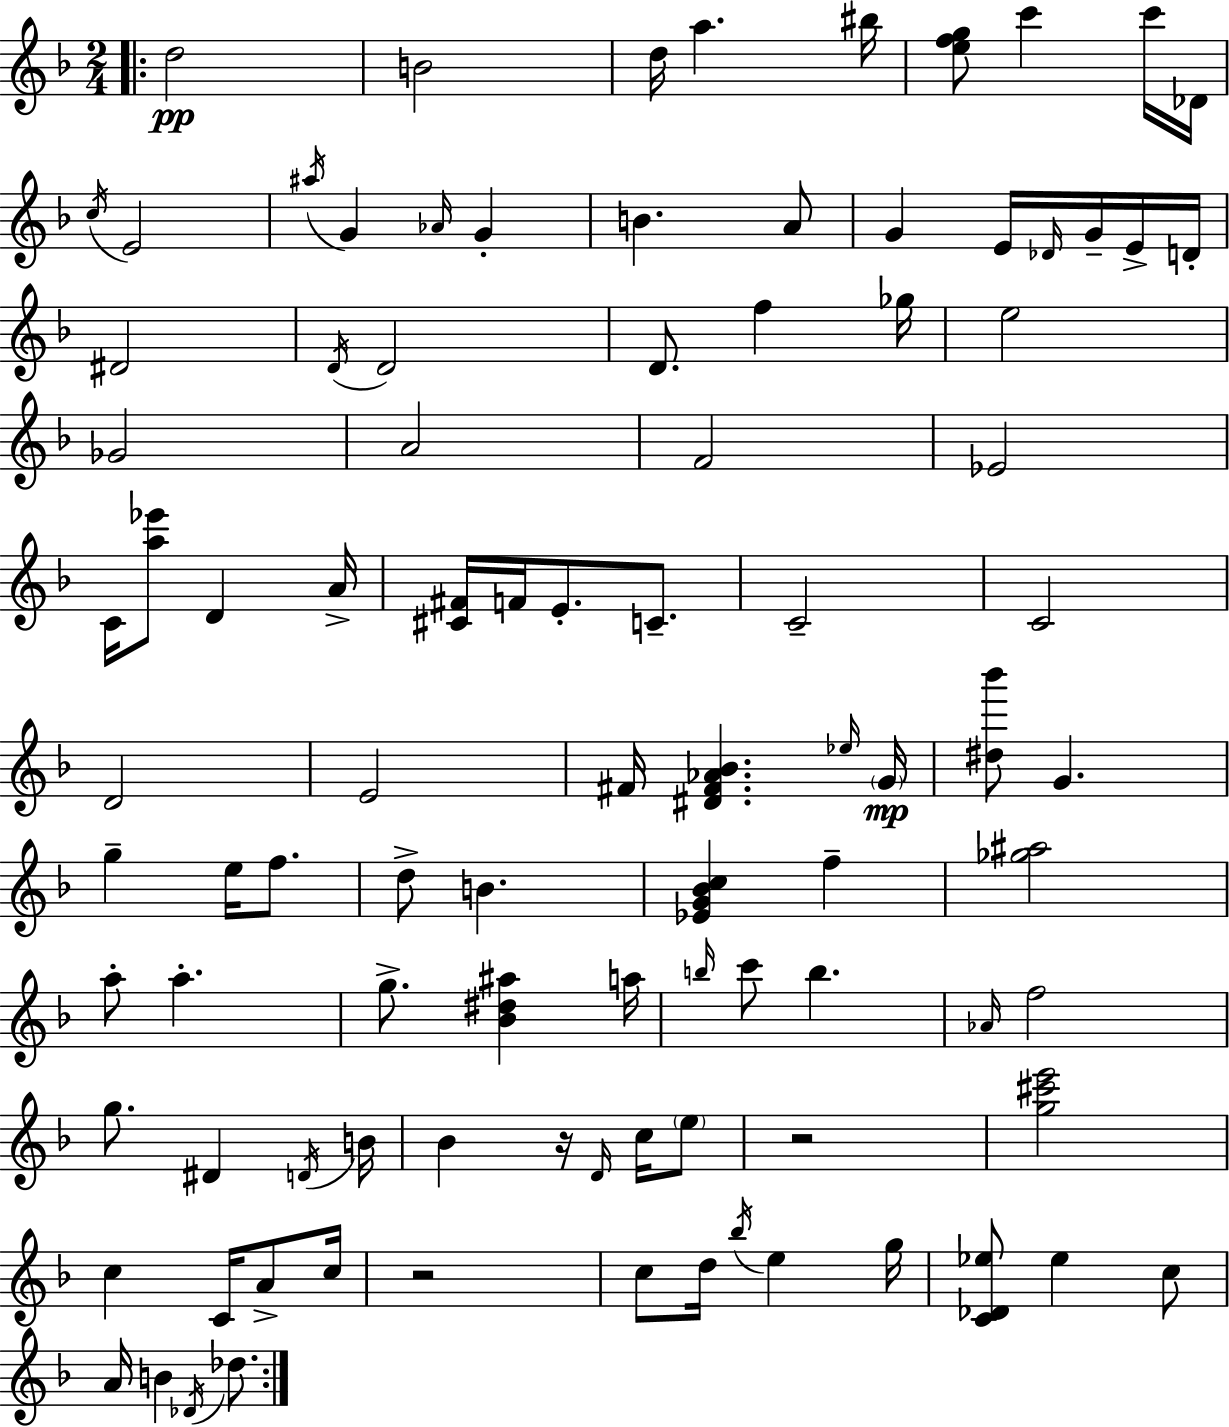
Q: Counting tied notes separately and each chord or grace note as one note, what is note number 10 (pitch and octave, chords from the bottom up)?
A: C5